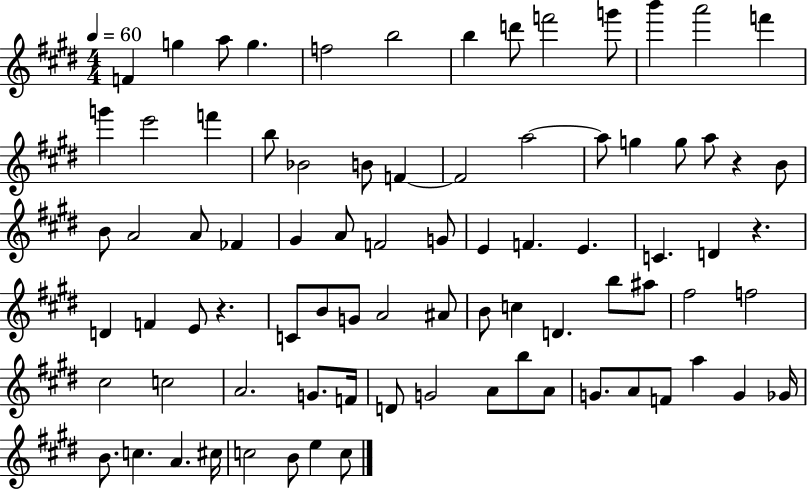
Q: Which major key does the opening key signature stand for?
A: E major